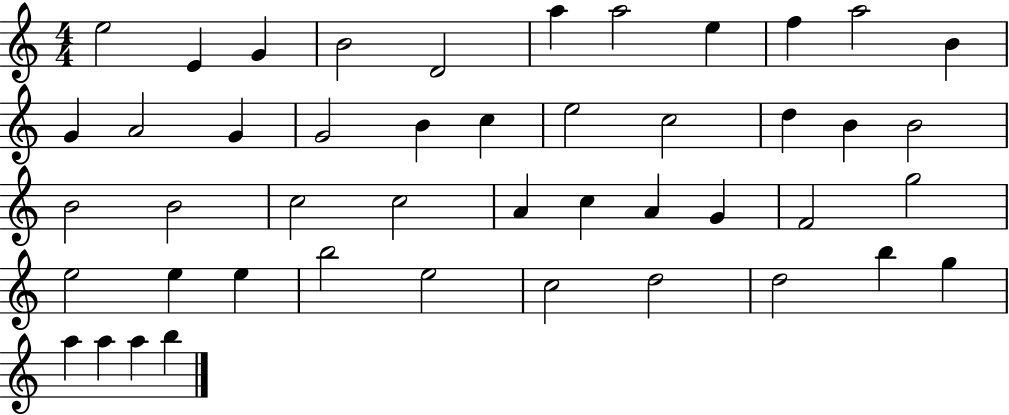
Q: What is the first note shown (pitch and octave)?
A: E5